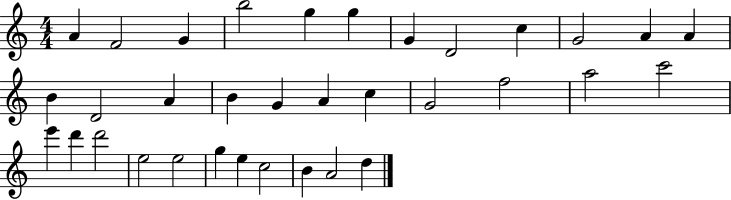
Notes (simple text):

A4/q F4/h G4/q B5/h G5/q G5/q G4/q D4/h C5/q G4/h A4/q A4/q B4/q D4/h A4/q B4/q G4/q A4/q C5/q G4/h F5/h A5/h C6/h E6/q D6/q D6/h E5/h E5/h G5/q E5/q C5/h B4/q A4/h D5/q